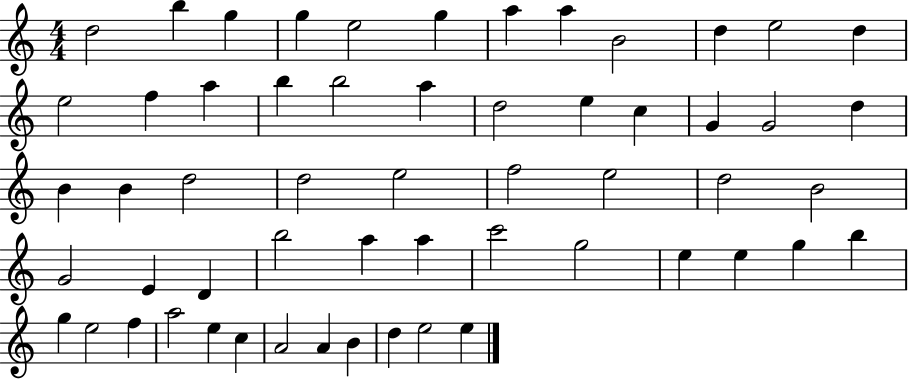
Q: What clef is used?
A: treble